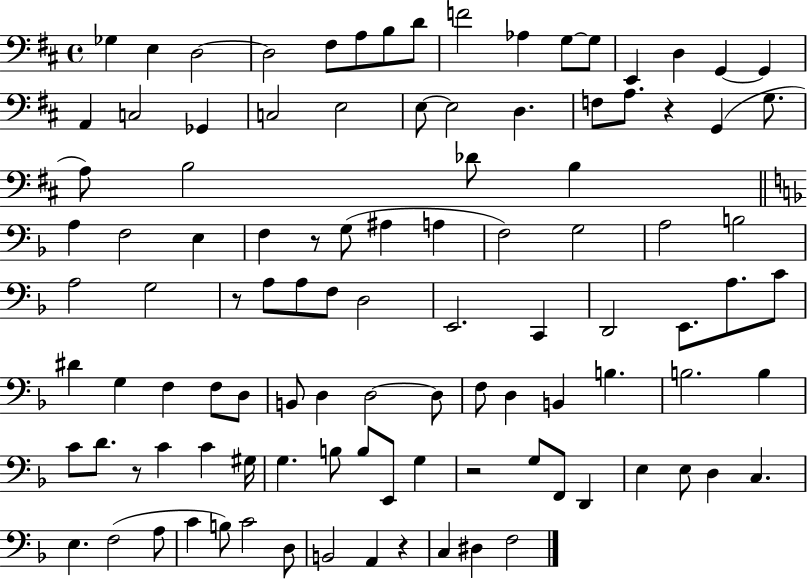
{
  \clef bass
  \time 4/4
  \defaultTimeSignature
  \key d \major
  ges4 e4 d2~ | d2 fis8 a8 b8 d'8 | f'2 aes4 g8~ g8 | e,4 d4 g,4~ g,4 | \break a,4 c2 ges,4 | c2 e2 | e8~ e2 d4. | f8 a8. r4 g,4( g8. | \break a8) b2 des'8 b4 | \bar "||" \break \key d \minor a4 f2 e4 | f4 r8 g8( ais4 a4 | f2) g2 | a2 b2 | \break a2 g2 | r8 a8 a8 f8 d2 | e,2. c,4 | d,2 e,8. a8. c'8 | \break dis'4 g4 f4 f8 d8 | b,8 d4 d2~ d8 | f8 d4 b,4 b4. | b2. b4 | \break c'8 d'8. r8 c'4 c'4 gis16 | g4. b8 b8 e,8 g4 | r2 g8 f,8 d,4 | e4 e8 d4 c4. | \break e4. f2( a8 | c'4 b8) c'2 d8 | b,2 a,4 r4 | c4 dis4 f2 | \break \bar "|."
}